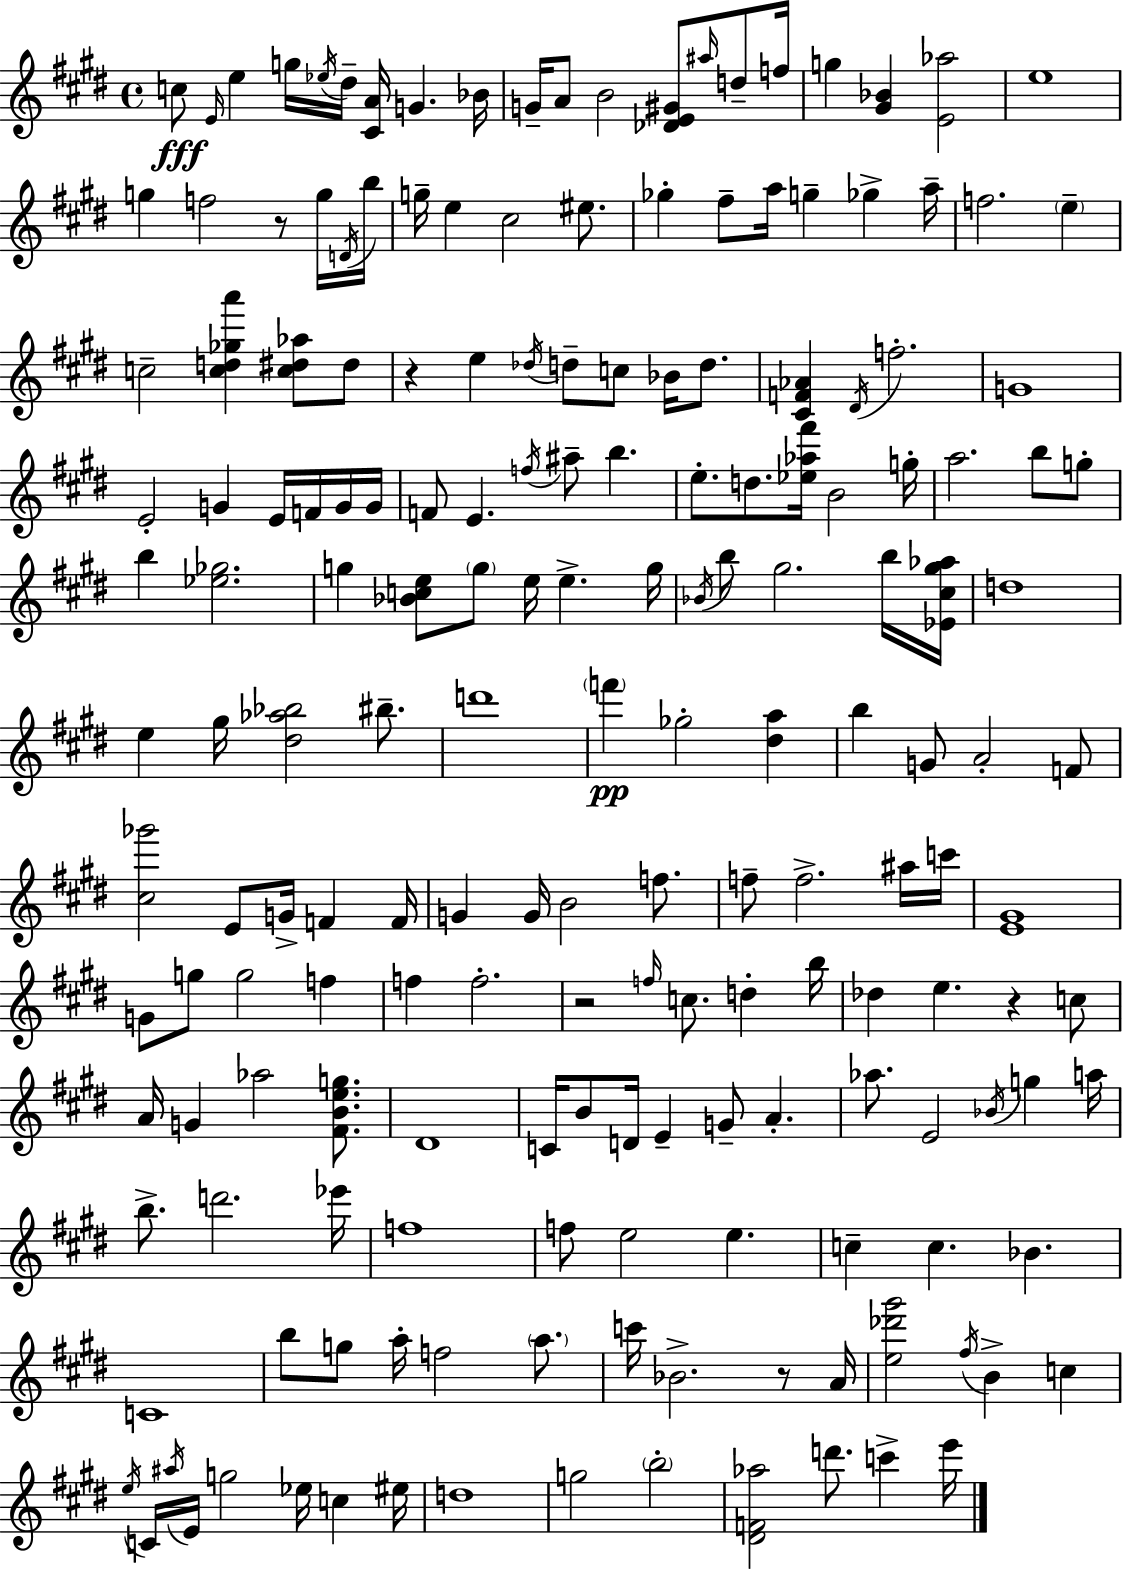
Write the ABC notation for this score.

X:1
T:
M:C
L:1/8
K:E
!fff!=c {E/2} e2 =g/2 {/_e/2} !tenuto!d/2 [^CA]/2 =G3 _B/2 | !tenuto!=G/2 A B4 [_DE^G] {^a/2} !tenuto!=d =f/2 | =g2 [^G_B]2 [E_a]4 | e8 |
=g2 =f4 z =g/2 {/=D/2} b/2 | !tenuto!=g/2 e2 c4 ^e3/2 | ._g2 !tenuto!f a/2 !tenuto!=g2 !accent!_g2 !tenuto!a/2 | =f6 !tenuto!e2 |
!tenuto!=c4 [=c=d_ga']2 [=c^d_a] ^d | z2 e2 {/_d/2} !tenuto!=d =c _B/2 =d3/2 | [C=F_A]2 {/D/2} .=f6 | =G8 |
.E4 =G2 E/2 =F/2 =G/2 =G/2 | =F E3 {/=f/2} !tenuto!^a b3 | .e3/2 =d3/2 [_e_af']/2 B4 .=g/2 | a6 b .=g |
b2 [_e_g]6 | =g2 [_B=ce] =g e/2 !accent!e3 =g/2 | {/_B/2} =b g6 =b/2 [_Ecg_a]/2 | =d8 |
e2 g/2 [d_a_b]4 !tenuto!^b3/2 | =d'8 | !pp!=f'2 ._g4 [da]2 | b2 =G .A4 =F |
[c_g']4 E !accent!=G/2 =F2 =F/2 | =G2 =G/2 B4 =f3/2 | !tenuto!=f !accent!=f6 ^a/2 =c'/2 | [EG]8 |
=G =g =g4 =f2 | =f2 .=f6 | z4 {=f/2} =c3/2 .=d2 b/2 | _d2 e3 z2 =c |
A/2 =G2 _a4 [FBe=g]3/2 | D8 | =C/2 B =D/2 !tenuto!E2 !tenuto!=G .A3 | _a3/2 E4 {/_B/2} =g2 =a/2 |
!accent!b3/2 =d'6 _e'/2 | =f8 | =f e4 e3 | !tenuto!=c2 =c3 _B3 |
=C8 | b =g .a/2 =f4 a3/2 | =c'/2 !accent!_B6 z A/2 | [e_d'g']4 {/f/2} !accent!B2 =c2 |
{/e/2} =C/2 {/^a/2} E/2 =g4 _e/2 =c2 ^e/2 | =d8 | =g4 .b4 | [D=F_a]4 =d'3/2 !accent!=c'2 e'/2 |]